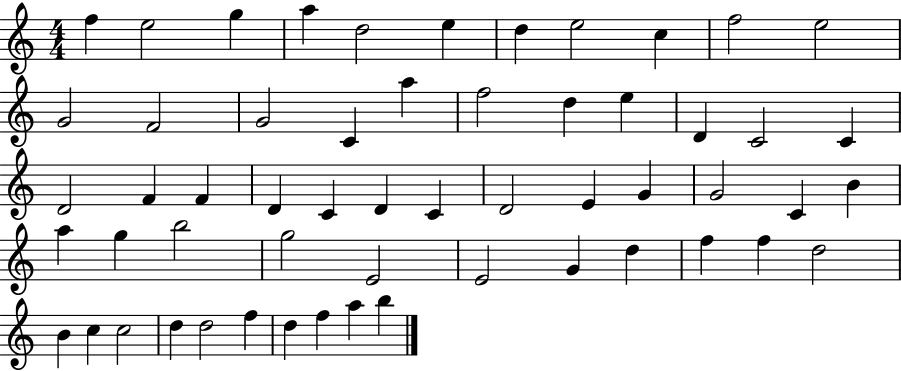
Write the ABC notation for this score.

X:1
T:
M:4/4
L:1/8
K:C
f2 e4 g2 | a2 d4 e2 | d2 e4 c2 | f4 e4 |
G4 F4 | G4 C2 a2 | f4 d2 e2 | D2 C4 C2 |
D4 F2 F2 | D2 C2 D2 C2 | D4 E2 G2 | G4 C2 B2 |
a2 g2 b4 | g4 E4 | E4 G2 d2 | f2 f2 d4 |
B2 c2 c4 | d2 d4 f2 | d2 f2 a2 b2 |]